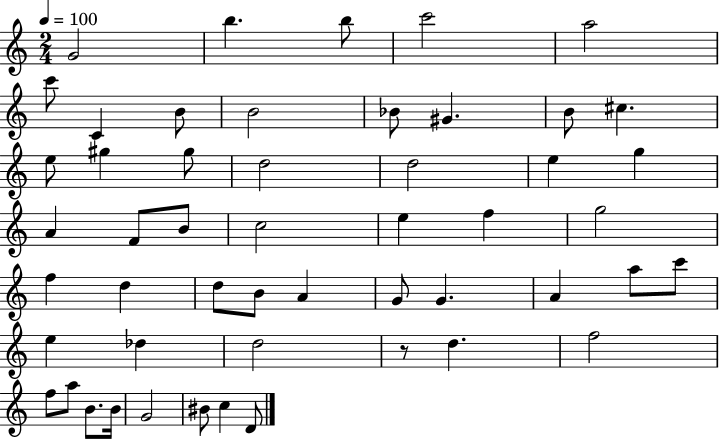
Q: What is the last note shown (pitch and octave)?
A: D4